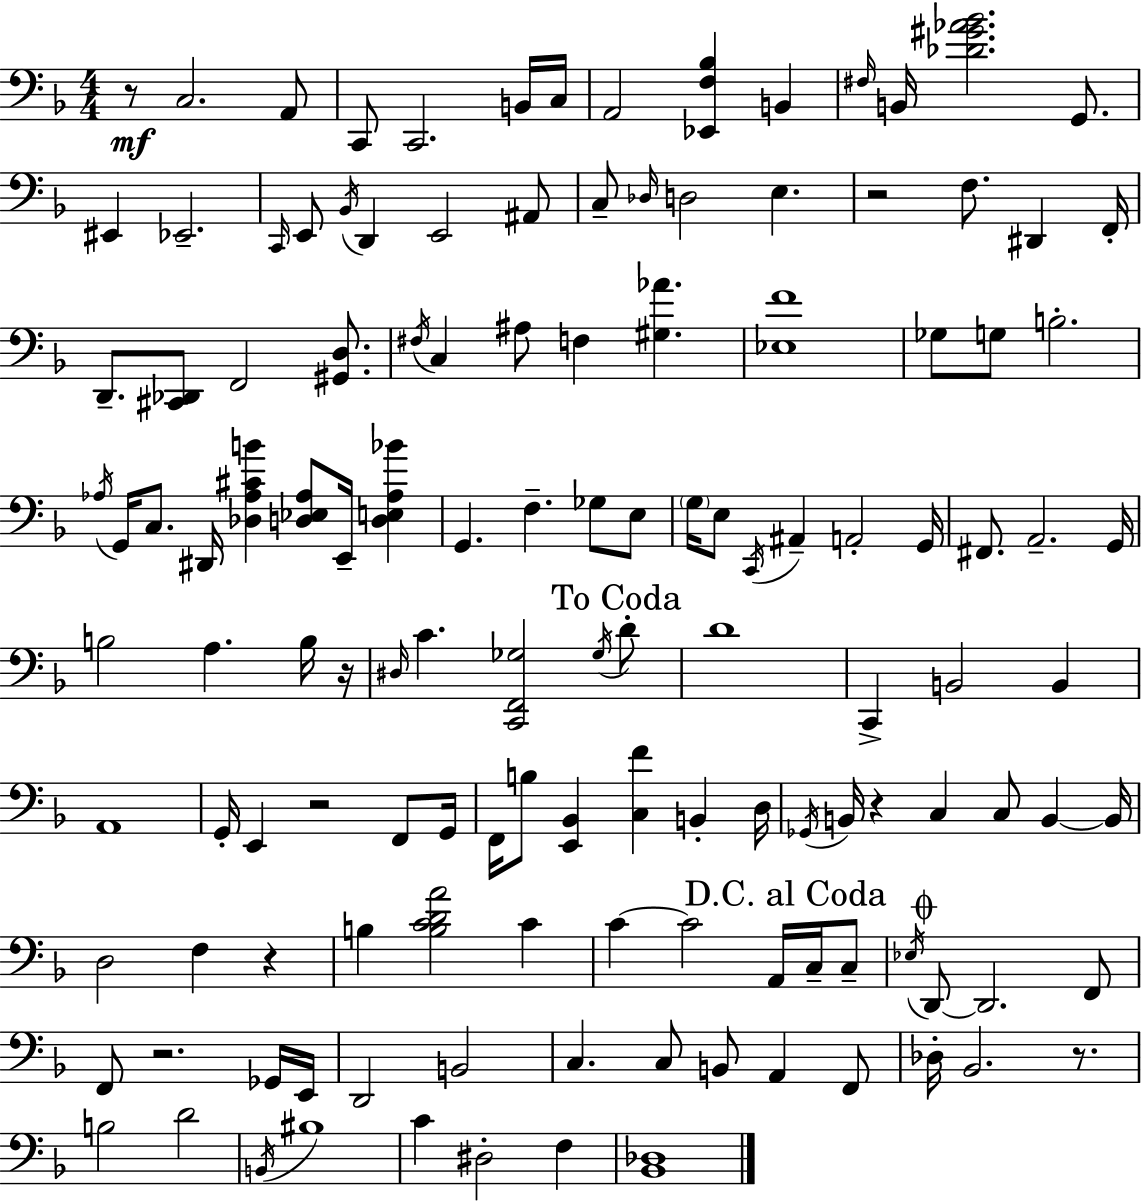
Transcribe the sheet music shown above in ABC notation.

X:1
T:
M:4/4
L:1/8
K:F clef=bass
!mf!z C,6 A,, | C,, C,,6 =B,,/2 C,/2 | A,,4 [_E,,F,B,]2 =B,,2 | {^F,/2} =B,,/2 [_D^G_A_B]6 =G,,3/2 |
^E,,2 !tenuto!_E,,6 | {C,,/2} E,, {/B,,/2} D,,2 E,,4 ^A,, | !tenuto!C, {_D,/2} =D,4 E,3 | z4 F,3/2 ^D,,2 .F,,/2 |
!tenuto!D,,3/2 [^C,,_D,,] F,,4 [^G,,=D,]3/2 | {/^F,/2} C,2 ^A, =F,2 [^G,_A]3 | [_E,F]8 | _G, =G, .=B,6 |
{/_A,/2} G,,/2 C,3/2 ^D,,/2 [_D,_A,^C=B]2 [=D,_E,_A,] !tenuto!=E,,/2 [=D,=E,_A,_B]2 | G,,3 !tenuto!F,3 _G, E, | G,/2 E, {/C,,/2} !tenuto!^A,,2 .=A,,4 G,,/2 | ^F,,3/2 !tenuto!A,,6 G,,/2 |
=B,4 A,3 =B,/2 z/2 | {^D,/2} C3 [C,,F,,_G,]4 {/_G,/2} .=D "^To Coda"| D8 | !accent!C,,2 =B,,4 =B,,2 |
A,,8 | .G,,/2 E,,2 z4 F,, G,,/2 | F,,/2 =B, [E,,_B,,]2 [C,F]2 .=B,,2 D,/2 | {/_G,,/2} =B,,/2 z2 C,2 C, =B,,2- =B,,/2 |
D,4 F,2 z2 | =B,2 [=B,CDA]4 C2 | C2- C4 A,,/2 !tenuto!C,/2 !tenuto!C, "^D.C. al Coda"| {/_E,/2} !coda!D,,- D,,6 F,, |
F,, z6 _G,,/2 E,,/2 | D,,4 =B,,4 | C,3 C, =B,, A,,2 F,, | ._D,/2 B,,6 z3/2 |
=B,4 D4 | {/=B,,/2} ^B,8 | C2 .^D,4 F,2 | [B,,_D,]8 |]